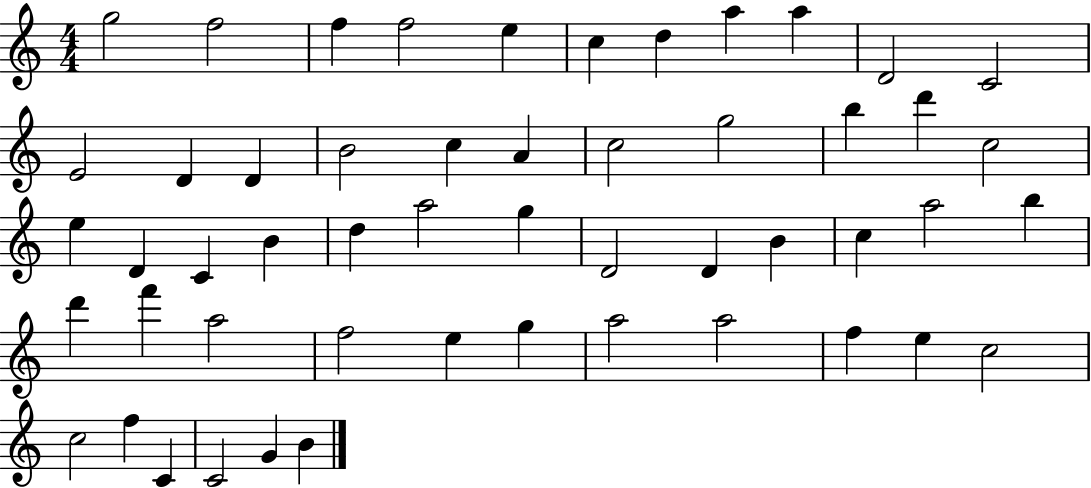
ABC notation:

X:1
T:
M:4/4
L:1/8
K:C
g4 f4 | f2 f4 e2 | c2 d2 a2 a2 | D4 C4 |
E4 D2 D2 | B4 c2 A2 | c4 g4 | b2 d'2 c4 |
e2 D2 C2 B2 | d2 a4 g2 | D4 D2 B2 | c2 a4 b2 |
d'2 f'2 a4 | f4 e2 g2 | a4 a4 | f2 e2 c4 |
c4 f2 C2 | C4 G2 B2 |]